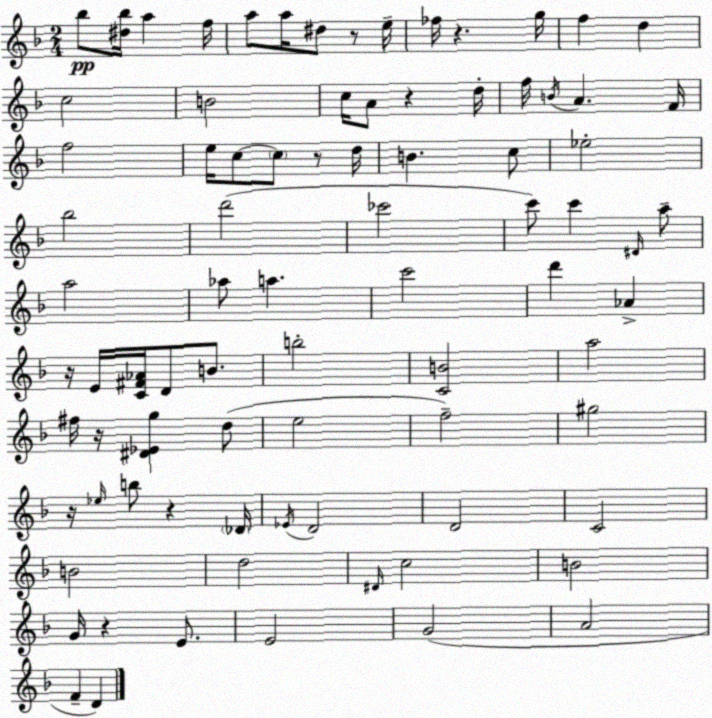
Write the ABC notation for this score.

X:1
T:
M:2/4
L:1/8
K:Dm
!pp!b [^db]/2 a2 f/2 | a a/2 ^d z !tenuto!e/2 | _f/2 z3 g/2 | f2 d2 |
c4 | =B4 | c/2 A z2 .d/2 | f/2 {/=B/2} A3 F/2 |
f4 | e/2 c- c z d/2 | =B3 c | ._e4 |
b4 | (d'4 | _c'4 | c') c'2 {^D/2} !tenuto!a |
a4 | _a =a3 | c'4 | d'2 !accent!_A2 |
z/2 E/2 [C^F_A]/2 D =B3/2 | .=b4 | [C=B]4 | a4 |
^f/2 z/2 [^D_Eg]2 (=d | e4 | !tenuto!f4) | ^g4 |
z/2 {_e/2} =b z2 _D/2 | {/_E/2} D4 | D4 | C4 |
=B4 | d4 | {^D/2} c4 | =B4 |
G/2 z2 E3/2 | E4 | (G4 | A4 |
!tenuto!F2 D2) |]